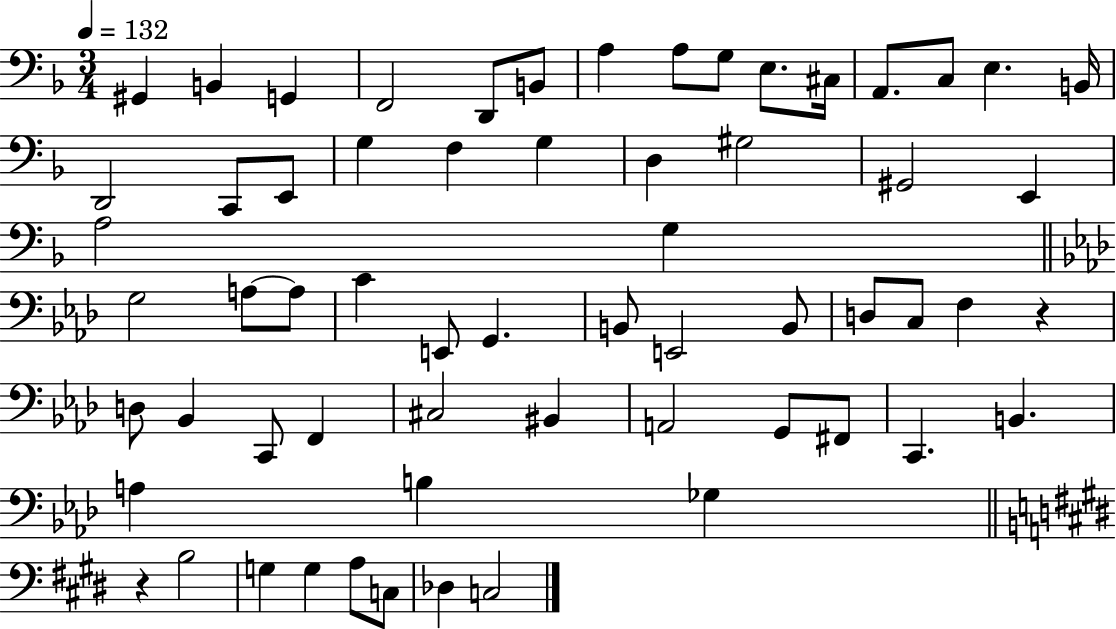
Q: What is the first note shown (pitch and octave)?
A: G#2